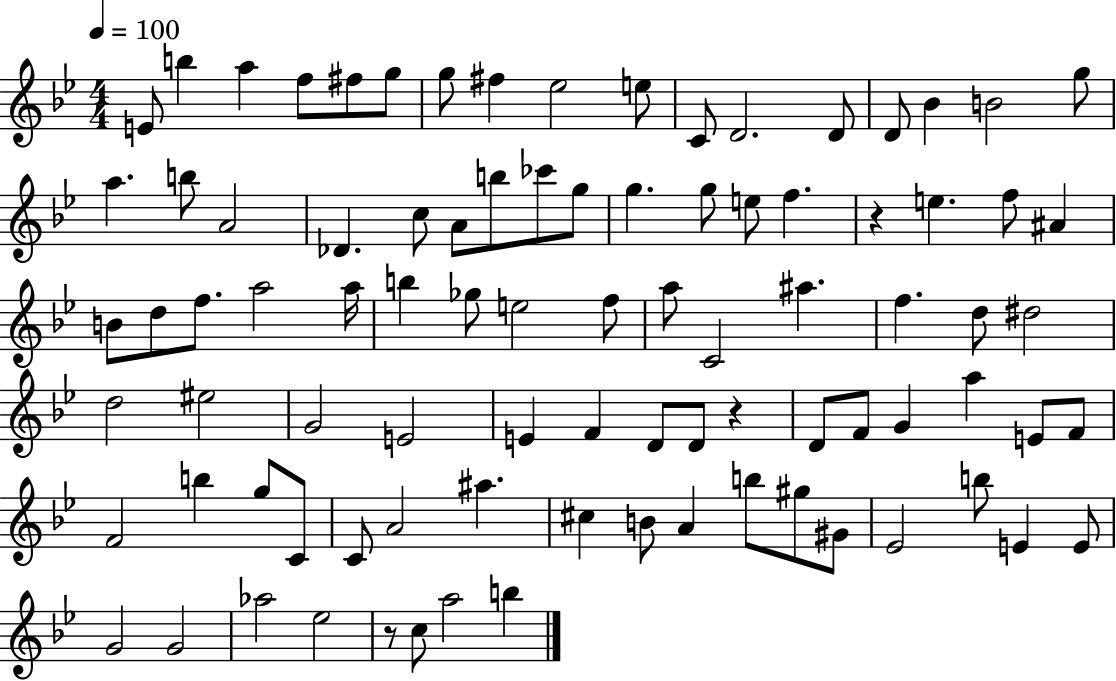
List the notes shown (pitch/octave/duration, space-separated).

E4/e B5/q A5/q F5/e F#5/e G5/e G5/e F#5/q Eb5/h E5/e C4/e D4/h. D4/e D4/e Bb4/q B4/h G5/e A5/q. B5/e A4/h Db4/q. C5/e A4/e B5/e Cb6/e G5/e G5/q. G5/e E5/e F5/q. R/q E5/q. F5/e A#4/q B4/e D5/e F5/e. A5/h A5/s B5/q Gb5/e E5/h F5/e A5/e C4/h A#5/q. F5/q. D5/e D#5/h D5/h E#5/h G4/h E4/h E4/q F4/q D4/e D4/e R/q D4/e F4/e G4/q A5/q E4/e F4/e F4/h B5/q G5/e C4/e C4/e A4/h A#5/q. C#5/q B4/e A4/q B5/e G#5/e G#4/e Eb4/h B5/e E4/q E4/e G4/h G4/h Ab5/h Eb5/h R/e C5/e A5/h B5/q